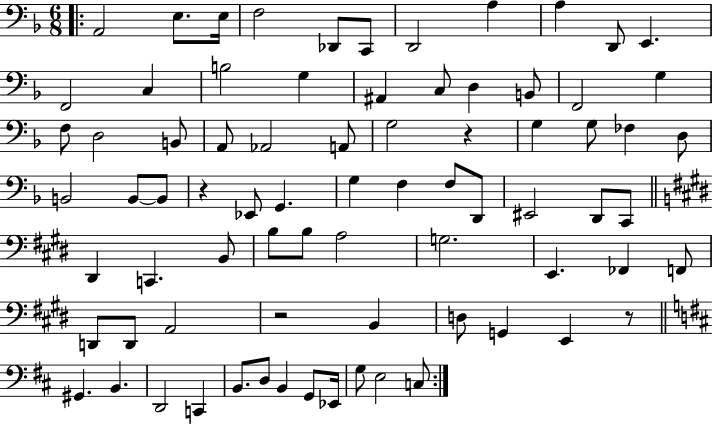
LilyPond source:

{
  \clef bass
  \numericTimeSignature
  \time 6/8
  \key f \major
  \repeat volta 2 { \bar ".|:" a,2 e8. e16 | f2 des,8 c,8 | d,2 a4 | a4 d,8 e,4. | \break f,2 c4 | b2 g4 | ais,4 c8 d4 b,8 | f,2 g4 | \break f8 d2 b,8 | a,8 aes,2 a,8 | g2 r4 | g4 g8 fes4 d8 | \break b,2 b,8~ b,8 | r4 ees,8 g,4. | g4 f4 f8 d,8 | eis,2 d,8 c,8 | \break \bar "||" \break \key e \major dis,4 c,4. b,8 | b8 b8 a2 | g2. | e,4. fes,4 f,8 | \break d,8 d,8 a,2 | r2 b,4 | d8 g,4 e,4 r8 | \bar "||" \break \key b \minor gis,4. b,4. | d,2 c,4 | b,8. d8 b,4 g,8 ees,16 | g8 e2 c8 | \break }
}